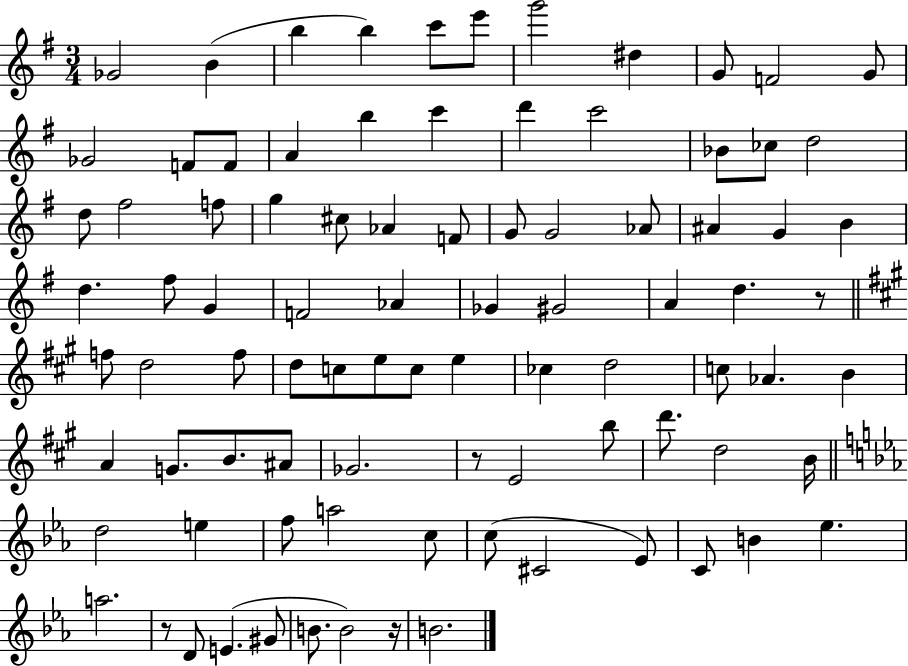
X:1
T:
M:3/4
L:1/8
K:G
_G4 (B2 | b2 b2) c' e' | g'4 ^d2 | G =F4 G |
_G4 =F =F | A2 b2 c'2 | d'2 c'4 | _B _c d4 |
d f4 =f | g2 ^c _A2 =F | G G4 _A | ^A2 G2 B2 |
d3 f G2 | =F4 _A2 | _G2 ^G4 | A2 d3 z ||
K:A
=f d4 =f | d =c e =c e2 | _c2 d4 | =c _A3 B2 |
A2 =G3/2 B3/2 ^A | _G6 | z E4 b | d'3/2 d4 B/2 ||
K:Eb
d4 =e2 | f =a4 c | (c ^C4 E) | C =B2 e3 |
=a6 | z D (=E3 ^G | =B3/2 =B4) z/2 | =B6 |]